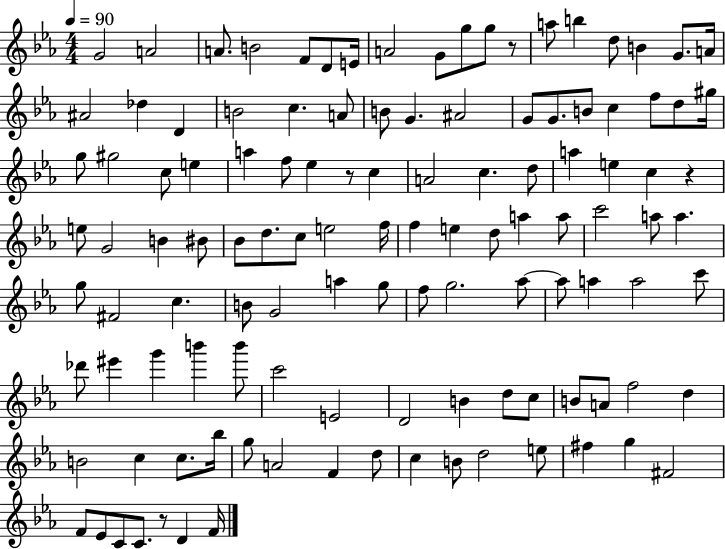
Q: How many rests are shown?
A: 4